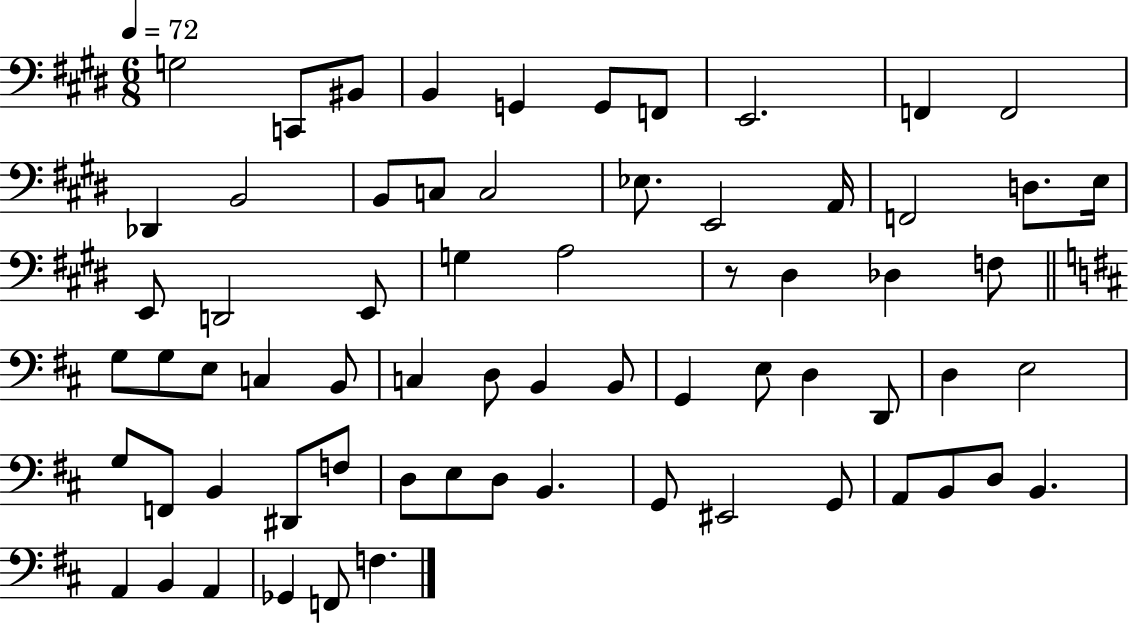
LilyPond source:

{
  \clef bass
  \numericTimeSignature
  \time 6/8
  \key e \major
  \tempo 4 = 72
  g2 c,8 bis,8 | b,4 g,4 g,8 f,8 | e,2. | f,4 f,2 | \break des,4 b,2 | b,8 c8 c2 | ees8. e,2 a,16 | f,2 d8. e16 | \break e,8 d,2 e,8 | g4 a2 | r8 dis4 des4 f8 | \bar "||" \break \key d \major g8 g8 e8 c4 b,8 | c4 d8 b,4 b,8 | g,4 e8 d4 d,8 | d4 e2 | \break g8 f,8 b,4 dis,8 f8 | d8 e8 d8 b,4. | g,8 eis,2 g,8 | a,8 b,8 d8 b,4. | \break a,4 b,4 a,4 | ges,4 f,8 f4. | \bar "|."
}